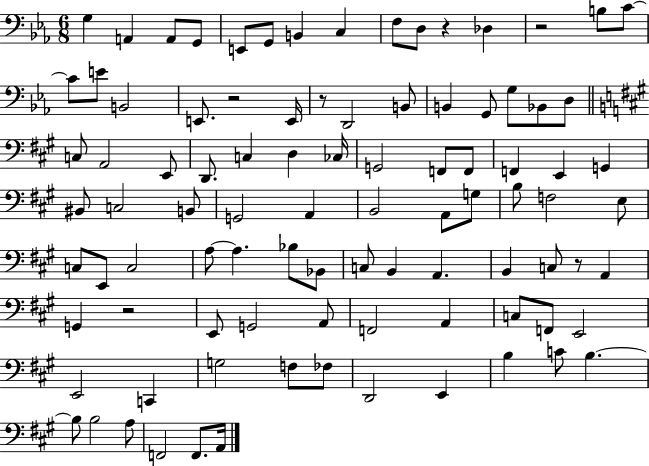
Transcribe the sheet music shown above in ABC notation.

X:1
T:
M:6/8
L:1/8
K:Eb clef=bass
G,2 =A,,2 =A,, G,, | =E,, G,, =B,,2 C,2 | F, D, z2 _D,2 | z4 =B, C- |
C =E =B,,4 | =E,,3/2 z4 =E,,/2 | z D,,4 =B,, | =B,,2 G,, G, _B,, D, ||
K:A clef=bass
=C, A,,4 E,, | D,,3/2 =C,2 D,2 _C,/2 | =G,,4 =F,, =F,, | =F,,2 E,,2 =G,,2 |
^B,, =C,4 =B,, | =G,,4 A,,2 | B,,4 A,, =G, | B, =F,4 E, |
=C, E,, =C,4 | A,- A,3 _B, _B,, | =C, B,,2 A,,3 | B,,2 =C, z A,,2 |
=G,,2 z4 | E,, =G,,4 A,, | =F,,4 A,,2 | =C, =F,, E,,4 |
E,,4 =C,,2 | =G,4 =F, _F, | D,,4 E,,2 | B,2 =C B,3- |
B, B,4 A, | =F,,4 =F,,3/2 A,,/2 |]